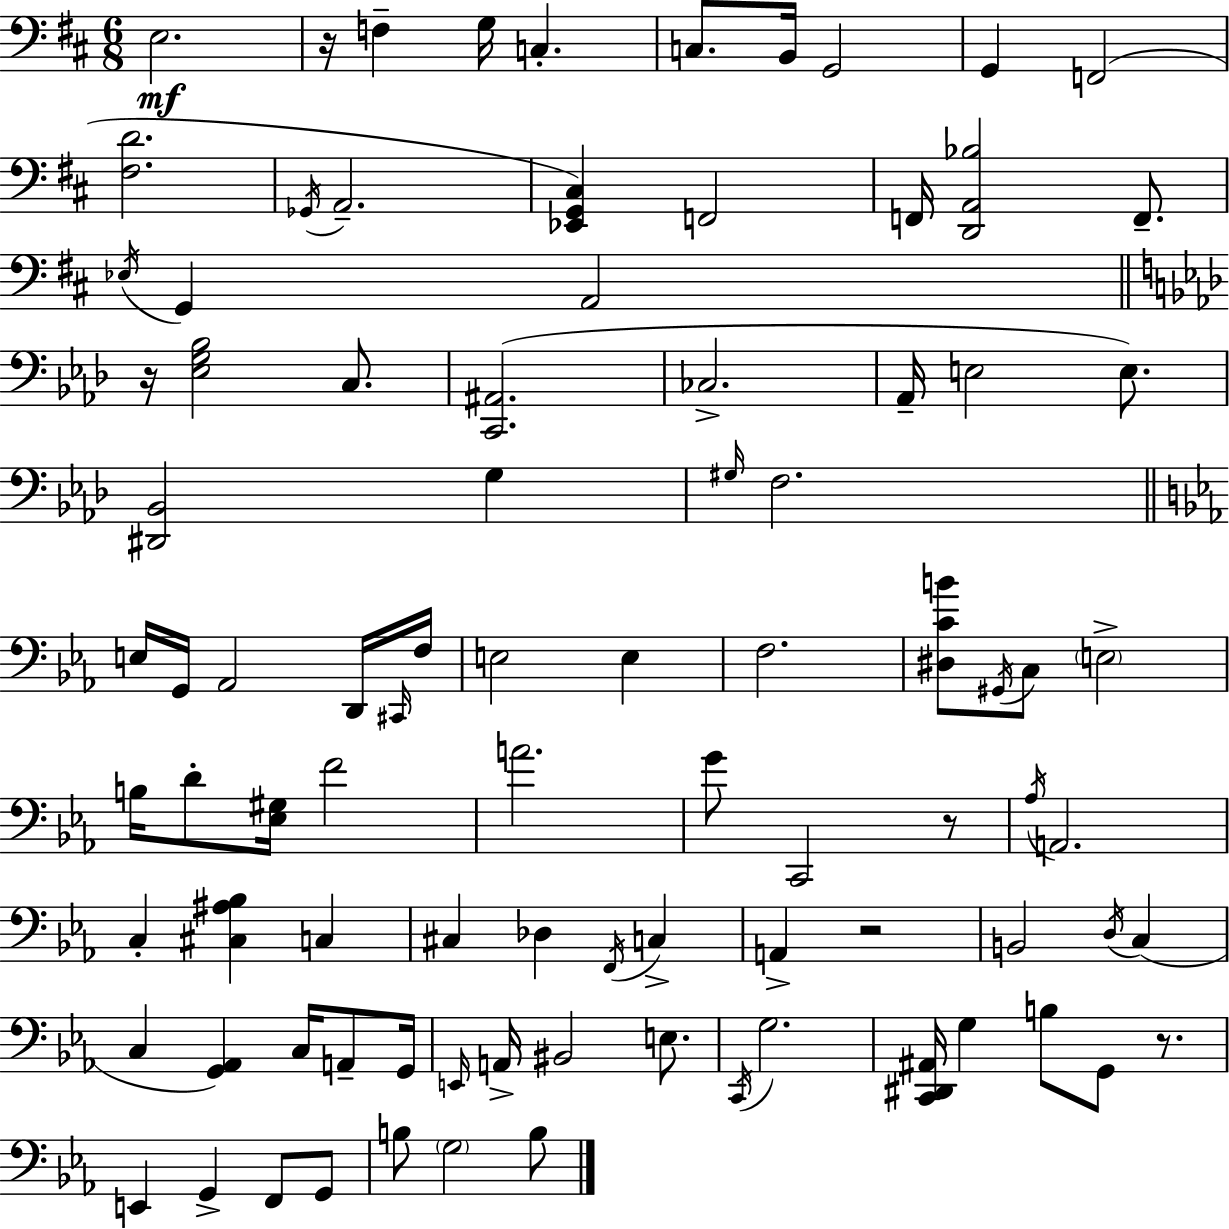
{
  \clef bass
  \numericTimeSignature
  \time 6/8
  \key d \major
  e2.\mf | r16 f4-- g16 c4.-. | c8. b,16 g,2 | g,4 f,2( | \break <fis d'>2. | \acciaccatura { ges,16 } a,2.-- | <ees, g, cis>4) f,2 | f,16 <d, a, bes>2 f,8.-- | \break \acciaccatura { ees16 } g,4 a,2 | \bar "||" \break \key f \minor r16 <ees g bes>2 c8. | <c, ais,>2.( | ces2.-> | aes,16-- e2 e8.) | \break <dis, bes,>2 g4 | \grace { gis16 } f2. | \bar "||" \break \key ees \major e16 g,16 aes,2 d,16 \grace { cis,16 } f16 | e2 e4 | f2. | <dis c' b'>8 \acciaccatura { gis,16 } c8 \parenthesize e2-> | \break b16 d'8-. <ees gis>16 f'2 | a'2. | g'8 c,2 r8 | \acciaccatura { aes16 } a,2. | \break c4-. <cis ais bes>4 c4 | cis4 des4 \acciaccatura { f,16 } c4-> | a,4-> r2 | b,2 \acciaccatura { d16 }( c4 | \break c4 <g, aes,>4) c16 a,8-- g,16 | \grace { e,16 } a,16-> bis,2 e8. | \acciaccatura { c,16 } g2. | <c, dis, ais,>16 g4 b8 g,8 r8. | \break e,4 g,4-> f,8 g,8 | b8 \parenthesize g2 b8 | \bar "|."
}